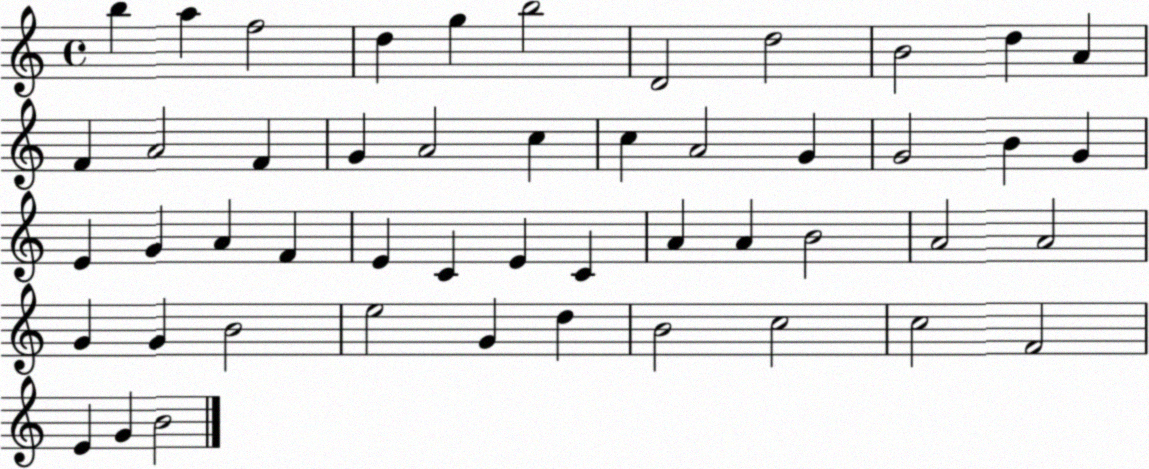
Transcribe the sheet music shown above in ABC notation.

X:1
T:
M:C
L:1/8
K:C
b2 a2 f4 | d2 g2 b4 | D4 d4 | B4 d2 A2 |
F2 A4 F2 | G2 A4 c2 | c2 A4 G2 | G4 B2 G2 |
E2 G2 A2 F2 | E2 C2 E2 C2 | A2 A2 B4 | A4 A4 |
G2 G2 B4 | e4 G2 d2 | B4 c4 | c4 F4 |
E2 G2 B4 |]